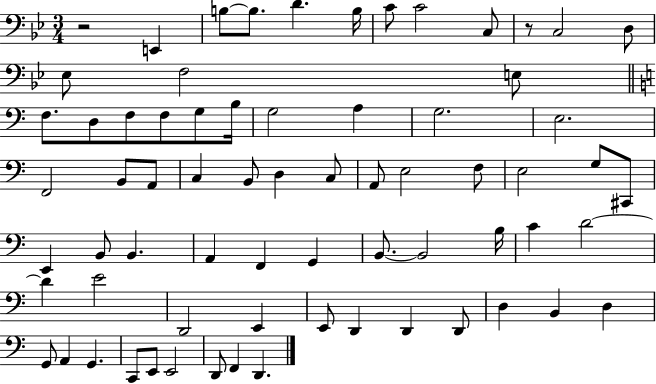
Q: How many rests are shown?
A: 2